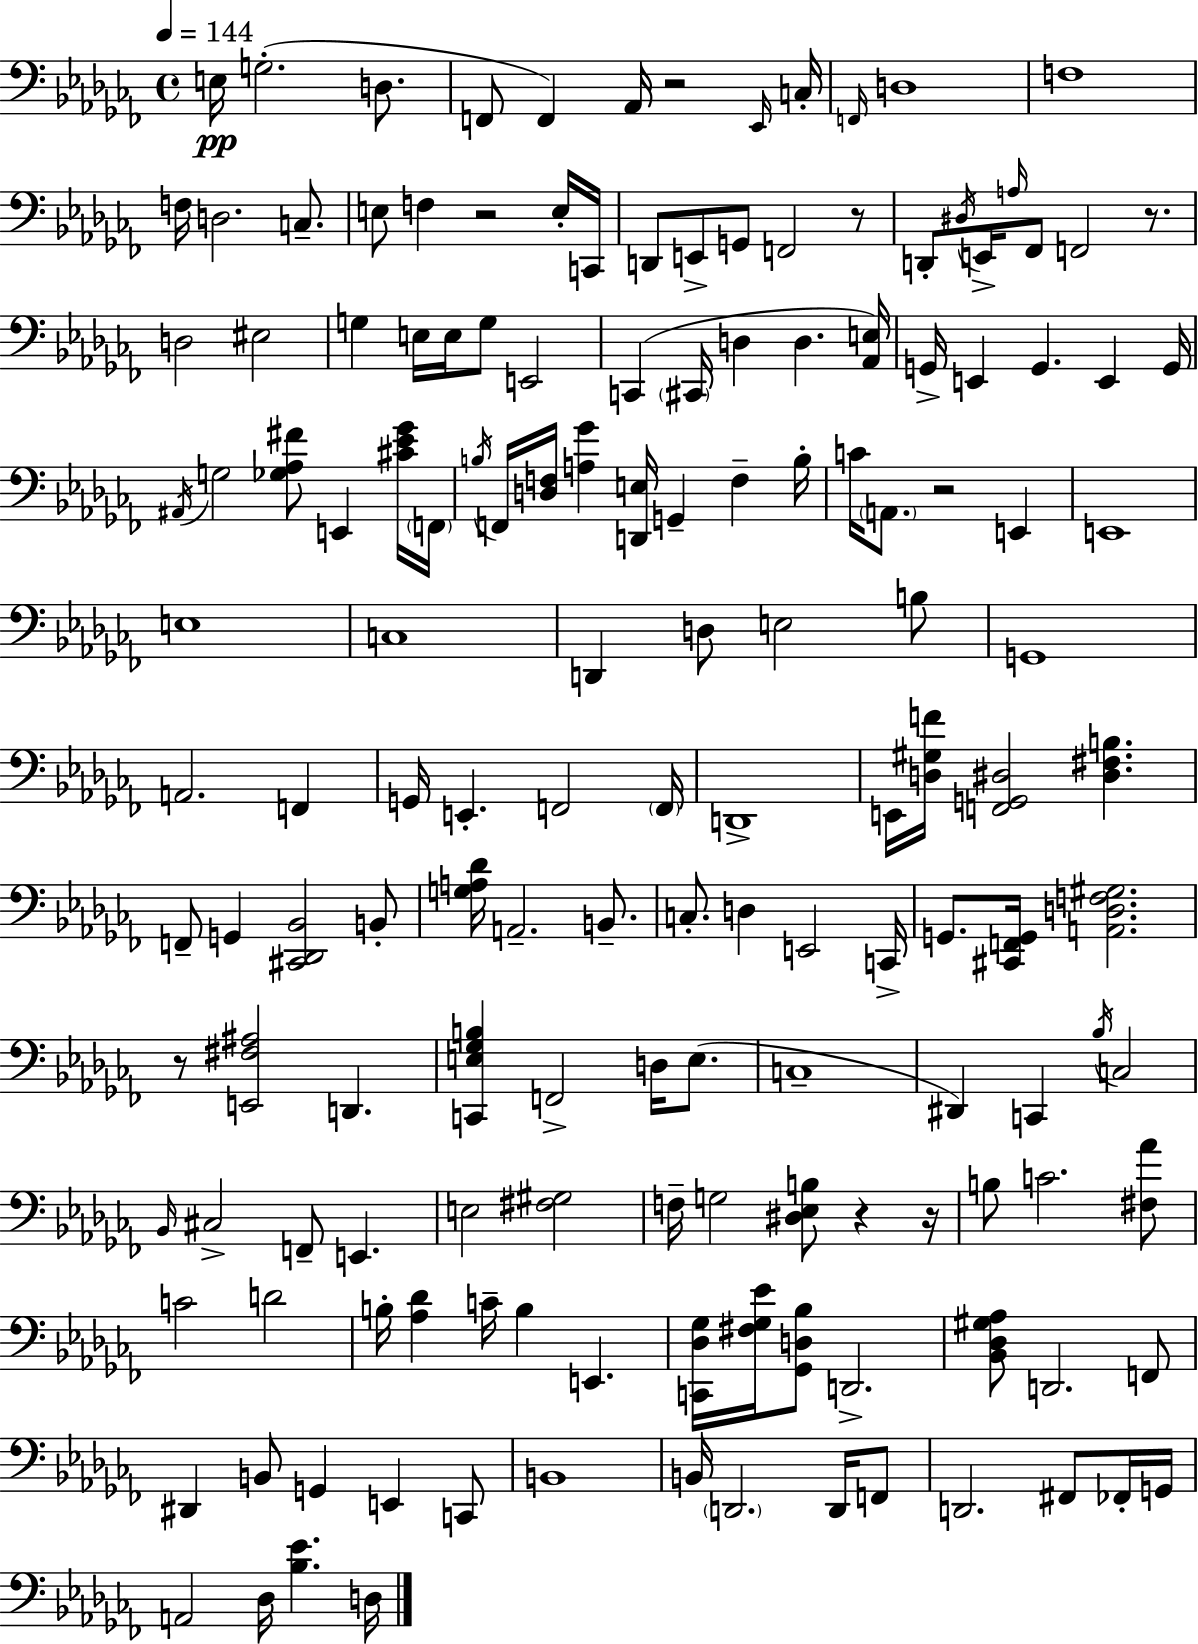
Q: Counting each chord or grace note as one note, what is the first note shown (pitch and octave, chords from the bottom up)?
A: E3